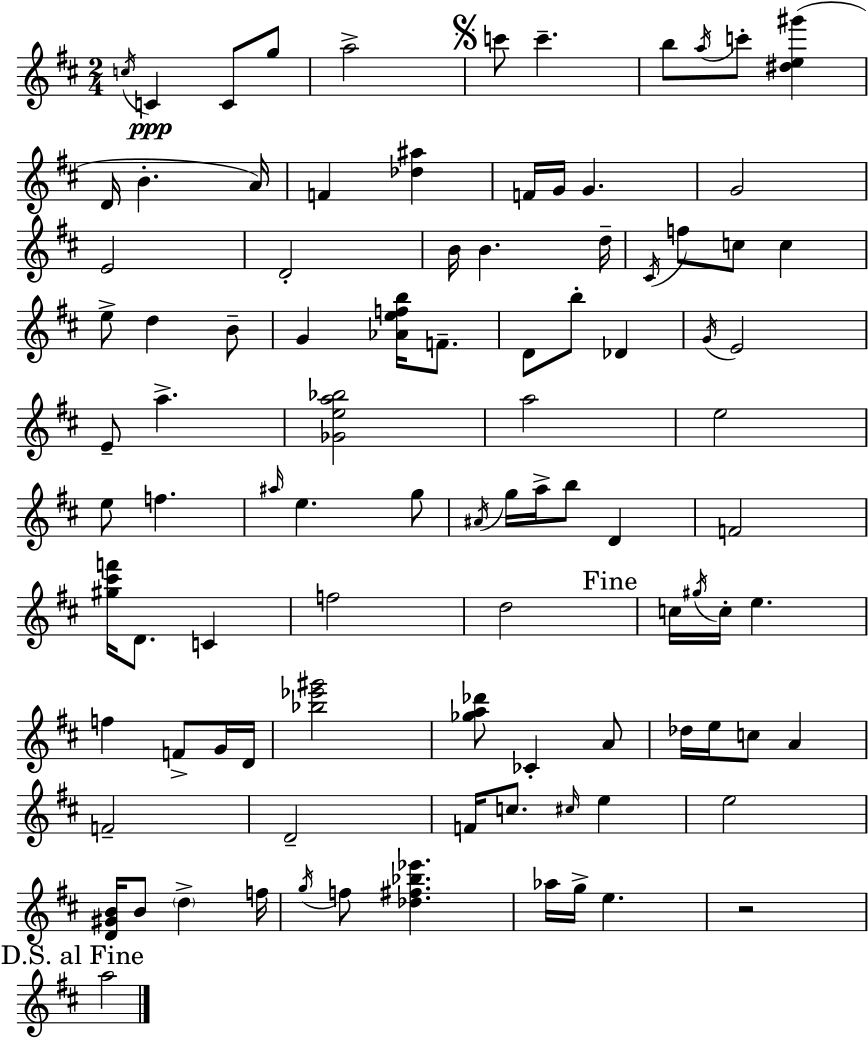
X:1
T:
M:2/4
L:1/8
K:D
{/=c/2} !ppp!=C2 =C g | !accent!a4 !segno!| =c' !tenuto!=c'3 | b {/a/2} .=c' ([^de^g']2 |
D/2 .B3 A/2) | =F2 [_d^a]2 | =F/2 G/2 G3 | G4 |
E4 | .D4 | B/2 B3 !tenuto!d/2 | {/C/2} =f =c =c2 |
!accent!e d2 !tenuto!B | G2 [_Ae=fb]/2 !tenuto!=F3/2 | D .b _D2 | {/G/2} E4 |
!tenuto!E !accent!a3 | [_Gea_b]4 | a4 | e4 |
e =f3 | {^a/2} e3 g | {/^A/2} g/2 !accent!=a/2 b D2 | =F4 |
[^gc'=f']/2 D3/2 =C2 | =f4 | d4 "^Fine"| =c/2 {/^g/2} .=c/2 e3 |
=f2 !accent!=F G/2 D/2 | [_b_e'^g']4 | [_ga_d'] ._C2 A | _d/2 e/2 =c A2 |
!tenuto!=F4 | !tenuto!D4 | =F/2 =c3/2 {^c/2} e2 | e4 |
[D^GB]/2 B !accent!d2 =f/2 | {/g/2} =f [_d^f_b_e']3 | _a/2 !accent!g/2 e3 | z4 |
a4 "^D.S. al Fine"|]